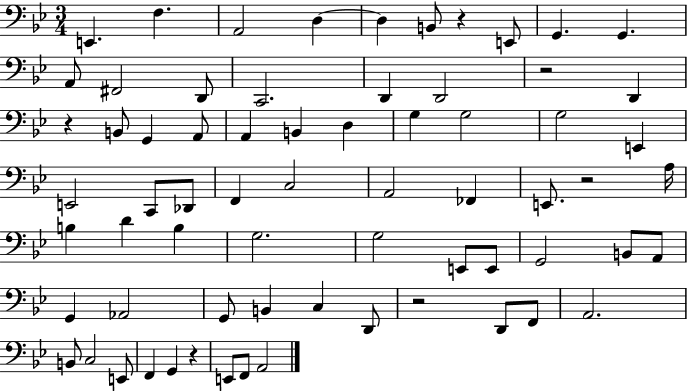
{
  \clef bass
  \numericTimeSignature
  \time 3/4
  \key bes \major
  e,4. f4. | a,2 d4~ | d4 b,8 r4 e,8 | g,4. g,4. | \break a,8 fis,2 d,8 | c,2. | d,4 d,2 | r2 d,4 | \break r4 b,8 g,4 a,8 | a,4 b,4 d4 | g4 g2 | g2 e,4 | \break e,2 c,8 des,8 | f,4 c2 | a,2 fes,4 | e,8. r2 a16 | \break b4 d'4 b4 | g2. | g2 e,8 e,8 | g,2 b,8 a,8 | \break g,4 aes,2 | g,8 b,4 c4 d,8 | r2 d,8 f,8 | a,2. | \break b,8 c2 e,8 | f,4 g,4 r4 | e,8 f,8 a,2 | \bar "|."
}